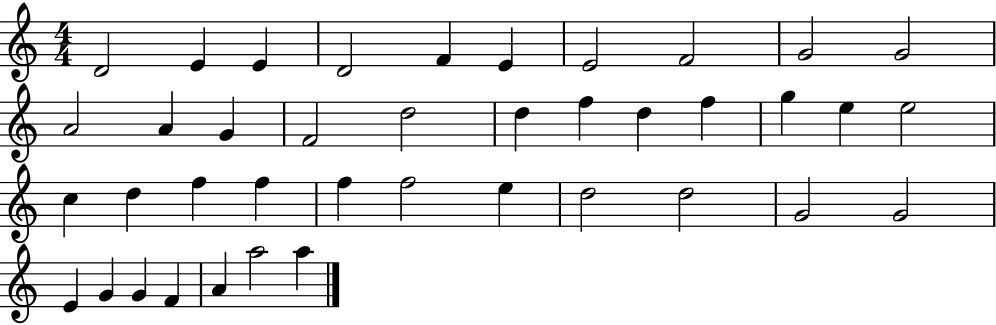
{
  \clef treble
  \numericTimeSignature
  \time 4/4
  \key c \major
  d'2 e'4 e'4 | d'2 f'4 e'4 | e'2 f'2 | g'2 g'2 | \break a'2 a'4 g'4 | f'2 d''2 | d''4 f''4 d''4 f''4 | g''4 e''4 e''2 | \break c''4 d''4 f''4 f''4 | f''4 f''2 e''4 | d''2 d''2 | g'2 g'2 | \break e'4 g'4 g'4 f'4 | a'4 a''2 a''4 | \bar "|."
}